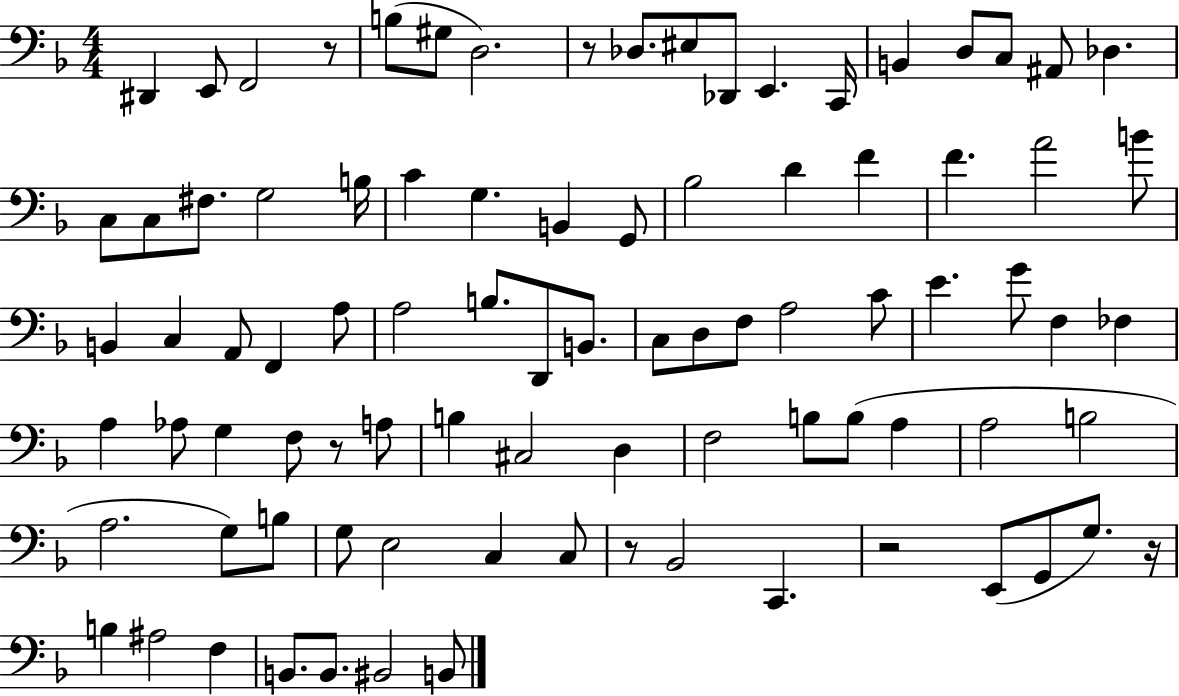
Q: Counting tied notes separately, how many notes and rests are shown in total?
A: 88